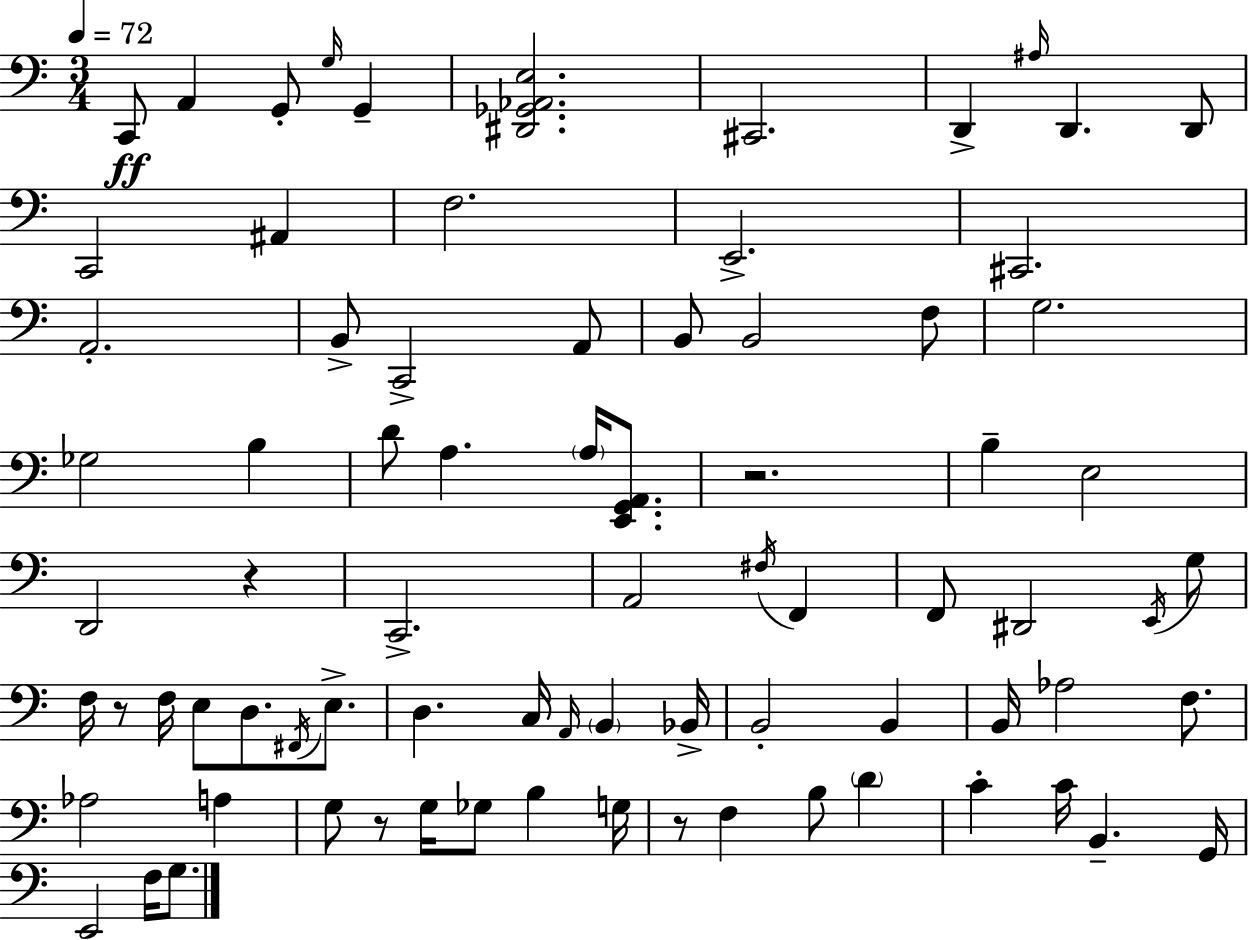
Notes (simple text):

C2/e A2/q G2/e {G3/s} G2/q [D#2,Gb2,Ab2,E3]/h. C#2/h. D2/q {A#3/s} D2/q. D2/e C2/h A#2/q F3/h. E2/h. C#2/h. A2/h. B2/e C2/h A2/e B2/e B2/h F3/e G3/h. Gb3/h B3/q D4/e A3/q. A3/s [E2,G2,A2]/e. R/h. B3/q E3/h D2/h R/q C2/h. A2/h {F#3/s} F2/q F2/e D#2/h {E2/s} G3/e F3/s R/e F3/s E3/e D3/e. {F#2/s} E3/e. D3/q. C3/s {A2/s} B2/q Bb2/s B2/h B2/q B2/s Ab3/h F3/e. Ab3/h A3/q G3/e R/e G3/s Gb3/e B3/q G3/s R/e F3/q B3/e D4/q C4/q C4/s B2/q. G2/s E2/h F3/s G3/e.